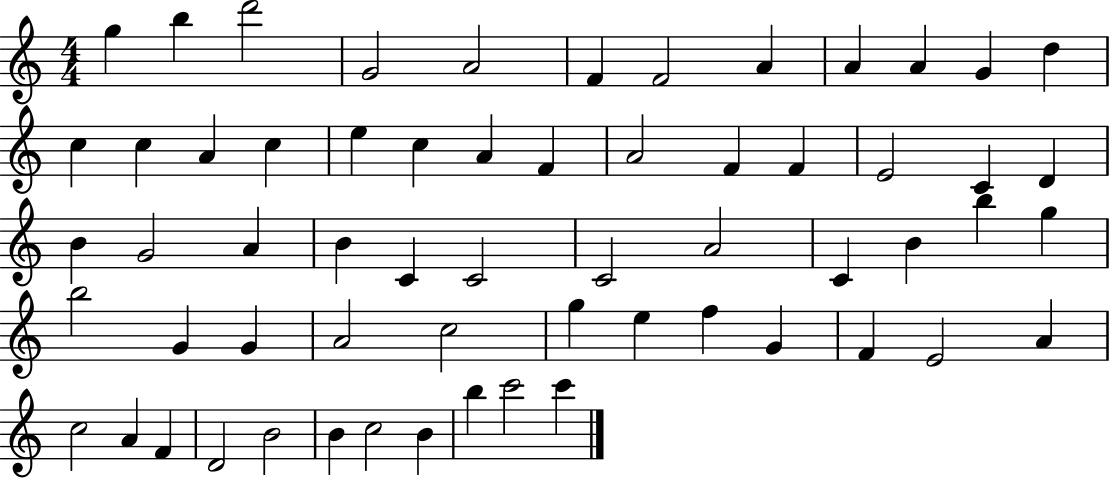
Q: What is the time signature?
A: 4/4